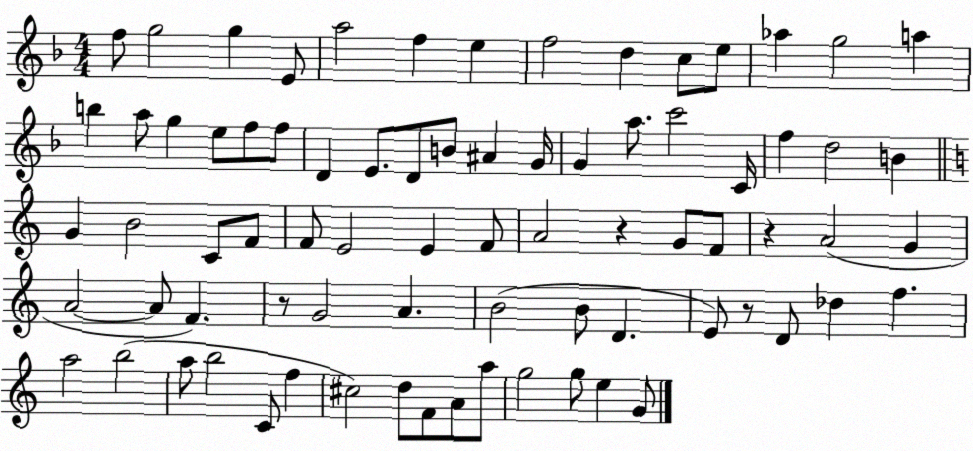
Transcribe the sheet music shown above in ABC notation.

X:1
T:
M:4/4
L:1/8
K:F
f g4 g2 E | a4 f2 e2 | f4 d2 c e | _a2 g4 =a2 |
=b2 a g2 e f f | D2 E3/2 D =B ^A2 G/2 | G2 a3/2 c'4 C/2 | f2 d4 =B2 ||
K:C
G2 B4 C F | F E4 E2 F | A4 z2 G F | z2 (A4 G2 |
A4- A F3) | z G4 A3 | (B4 B D3 | E) z D _d2 f3 |
a4 (b4 | a b4 C f2 | ^c4) d F A a | g4 g e2 G |]